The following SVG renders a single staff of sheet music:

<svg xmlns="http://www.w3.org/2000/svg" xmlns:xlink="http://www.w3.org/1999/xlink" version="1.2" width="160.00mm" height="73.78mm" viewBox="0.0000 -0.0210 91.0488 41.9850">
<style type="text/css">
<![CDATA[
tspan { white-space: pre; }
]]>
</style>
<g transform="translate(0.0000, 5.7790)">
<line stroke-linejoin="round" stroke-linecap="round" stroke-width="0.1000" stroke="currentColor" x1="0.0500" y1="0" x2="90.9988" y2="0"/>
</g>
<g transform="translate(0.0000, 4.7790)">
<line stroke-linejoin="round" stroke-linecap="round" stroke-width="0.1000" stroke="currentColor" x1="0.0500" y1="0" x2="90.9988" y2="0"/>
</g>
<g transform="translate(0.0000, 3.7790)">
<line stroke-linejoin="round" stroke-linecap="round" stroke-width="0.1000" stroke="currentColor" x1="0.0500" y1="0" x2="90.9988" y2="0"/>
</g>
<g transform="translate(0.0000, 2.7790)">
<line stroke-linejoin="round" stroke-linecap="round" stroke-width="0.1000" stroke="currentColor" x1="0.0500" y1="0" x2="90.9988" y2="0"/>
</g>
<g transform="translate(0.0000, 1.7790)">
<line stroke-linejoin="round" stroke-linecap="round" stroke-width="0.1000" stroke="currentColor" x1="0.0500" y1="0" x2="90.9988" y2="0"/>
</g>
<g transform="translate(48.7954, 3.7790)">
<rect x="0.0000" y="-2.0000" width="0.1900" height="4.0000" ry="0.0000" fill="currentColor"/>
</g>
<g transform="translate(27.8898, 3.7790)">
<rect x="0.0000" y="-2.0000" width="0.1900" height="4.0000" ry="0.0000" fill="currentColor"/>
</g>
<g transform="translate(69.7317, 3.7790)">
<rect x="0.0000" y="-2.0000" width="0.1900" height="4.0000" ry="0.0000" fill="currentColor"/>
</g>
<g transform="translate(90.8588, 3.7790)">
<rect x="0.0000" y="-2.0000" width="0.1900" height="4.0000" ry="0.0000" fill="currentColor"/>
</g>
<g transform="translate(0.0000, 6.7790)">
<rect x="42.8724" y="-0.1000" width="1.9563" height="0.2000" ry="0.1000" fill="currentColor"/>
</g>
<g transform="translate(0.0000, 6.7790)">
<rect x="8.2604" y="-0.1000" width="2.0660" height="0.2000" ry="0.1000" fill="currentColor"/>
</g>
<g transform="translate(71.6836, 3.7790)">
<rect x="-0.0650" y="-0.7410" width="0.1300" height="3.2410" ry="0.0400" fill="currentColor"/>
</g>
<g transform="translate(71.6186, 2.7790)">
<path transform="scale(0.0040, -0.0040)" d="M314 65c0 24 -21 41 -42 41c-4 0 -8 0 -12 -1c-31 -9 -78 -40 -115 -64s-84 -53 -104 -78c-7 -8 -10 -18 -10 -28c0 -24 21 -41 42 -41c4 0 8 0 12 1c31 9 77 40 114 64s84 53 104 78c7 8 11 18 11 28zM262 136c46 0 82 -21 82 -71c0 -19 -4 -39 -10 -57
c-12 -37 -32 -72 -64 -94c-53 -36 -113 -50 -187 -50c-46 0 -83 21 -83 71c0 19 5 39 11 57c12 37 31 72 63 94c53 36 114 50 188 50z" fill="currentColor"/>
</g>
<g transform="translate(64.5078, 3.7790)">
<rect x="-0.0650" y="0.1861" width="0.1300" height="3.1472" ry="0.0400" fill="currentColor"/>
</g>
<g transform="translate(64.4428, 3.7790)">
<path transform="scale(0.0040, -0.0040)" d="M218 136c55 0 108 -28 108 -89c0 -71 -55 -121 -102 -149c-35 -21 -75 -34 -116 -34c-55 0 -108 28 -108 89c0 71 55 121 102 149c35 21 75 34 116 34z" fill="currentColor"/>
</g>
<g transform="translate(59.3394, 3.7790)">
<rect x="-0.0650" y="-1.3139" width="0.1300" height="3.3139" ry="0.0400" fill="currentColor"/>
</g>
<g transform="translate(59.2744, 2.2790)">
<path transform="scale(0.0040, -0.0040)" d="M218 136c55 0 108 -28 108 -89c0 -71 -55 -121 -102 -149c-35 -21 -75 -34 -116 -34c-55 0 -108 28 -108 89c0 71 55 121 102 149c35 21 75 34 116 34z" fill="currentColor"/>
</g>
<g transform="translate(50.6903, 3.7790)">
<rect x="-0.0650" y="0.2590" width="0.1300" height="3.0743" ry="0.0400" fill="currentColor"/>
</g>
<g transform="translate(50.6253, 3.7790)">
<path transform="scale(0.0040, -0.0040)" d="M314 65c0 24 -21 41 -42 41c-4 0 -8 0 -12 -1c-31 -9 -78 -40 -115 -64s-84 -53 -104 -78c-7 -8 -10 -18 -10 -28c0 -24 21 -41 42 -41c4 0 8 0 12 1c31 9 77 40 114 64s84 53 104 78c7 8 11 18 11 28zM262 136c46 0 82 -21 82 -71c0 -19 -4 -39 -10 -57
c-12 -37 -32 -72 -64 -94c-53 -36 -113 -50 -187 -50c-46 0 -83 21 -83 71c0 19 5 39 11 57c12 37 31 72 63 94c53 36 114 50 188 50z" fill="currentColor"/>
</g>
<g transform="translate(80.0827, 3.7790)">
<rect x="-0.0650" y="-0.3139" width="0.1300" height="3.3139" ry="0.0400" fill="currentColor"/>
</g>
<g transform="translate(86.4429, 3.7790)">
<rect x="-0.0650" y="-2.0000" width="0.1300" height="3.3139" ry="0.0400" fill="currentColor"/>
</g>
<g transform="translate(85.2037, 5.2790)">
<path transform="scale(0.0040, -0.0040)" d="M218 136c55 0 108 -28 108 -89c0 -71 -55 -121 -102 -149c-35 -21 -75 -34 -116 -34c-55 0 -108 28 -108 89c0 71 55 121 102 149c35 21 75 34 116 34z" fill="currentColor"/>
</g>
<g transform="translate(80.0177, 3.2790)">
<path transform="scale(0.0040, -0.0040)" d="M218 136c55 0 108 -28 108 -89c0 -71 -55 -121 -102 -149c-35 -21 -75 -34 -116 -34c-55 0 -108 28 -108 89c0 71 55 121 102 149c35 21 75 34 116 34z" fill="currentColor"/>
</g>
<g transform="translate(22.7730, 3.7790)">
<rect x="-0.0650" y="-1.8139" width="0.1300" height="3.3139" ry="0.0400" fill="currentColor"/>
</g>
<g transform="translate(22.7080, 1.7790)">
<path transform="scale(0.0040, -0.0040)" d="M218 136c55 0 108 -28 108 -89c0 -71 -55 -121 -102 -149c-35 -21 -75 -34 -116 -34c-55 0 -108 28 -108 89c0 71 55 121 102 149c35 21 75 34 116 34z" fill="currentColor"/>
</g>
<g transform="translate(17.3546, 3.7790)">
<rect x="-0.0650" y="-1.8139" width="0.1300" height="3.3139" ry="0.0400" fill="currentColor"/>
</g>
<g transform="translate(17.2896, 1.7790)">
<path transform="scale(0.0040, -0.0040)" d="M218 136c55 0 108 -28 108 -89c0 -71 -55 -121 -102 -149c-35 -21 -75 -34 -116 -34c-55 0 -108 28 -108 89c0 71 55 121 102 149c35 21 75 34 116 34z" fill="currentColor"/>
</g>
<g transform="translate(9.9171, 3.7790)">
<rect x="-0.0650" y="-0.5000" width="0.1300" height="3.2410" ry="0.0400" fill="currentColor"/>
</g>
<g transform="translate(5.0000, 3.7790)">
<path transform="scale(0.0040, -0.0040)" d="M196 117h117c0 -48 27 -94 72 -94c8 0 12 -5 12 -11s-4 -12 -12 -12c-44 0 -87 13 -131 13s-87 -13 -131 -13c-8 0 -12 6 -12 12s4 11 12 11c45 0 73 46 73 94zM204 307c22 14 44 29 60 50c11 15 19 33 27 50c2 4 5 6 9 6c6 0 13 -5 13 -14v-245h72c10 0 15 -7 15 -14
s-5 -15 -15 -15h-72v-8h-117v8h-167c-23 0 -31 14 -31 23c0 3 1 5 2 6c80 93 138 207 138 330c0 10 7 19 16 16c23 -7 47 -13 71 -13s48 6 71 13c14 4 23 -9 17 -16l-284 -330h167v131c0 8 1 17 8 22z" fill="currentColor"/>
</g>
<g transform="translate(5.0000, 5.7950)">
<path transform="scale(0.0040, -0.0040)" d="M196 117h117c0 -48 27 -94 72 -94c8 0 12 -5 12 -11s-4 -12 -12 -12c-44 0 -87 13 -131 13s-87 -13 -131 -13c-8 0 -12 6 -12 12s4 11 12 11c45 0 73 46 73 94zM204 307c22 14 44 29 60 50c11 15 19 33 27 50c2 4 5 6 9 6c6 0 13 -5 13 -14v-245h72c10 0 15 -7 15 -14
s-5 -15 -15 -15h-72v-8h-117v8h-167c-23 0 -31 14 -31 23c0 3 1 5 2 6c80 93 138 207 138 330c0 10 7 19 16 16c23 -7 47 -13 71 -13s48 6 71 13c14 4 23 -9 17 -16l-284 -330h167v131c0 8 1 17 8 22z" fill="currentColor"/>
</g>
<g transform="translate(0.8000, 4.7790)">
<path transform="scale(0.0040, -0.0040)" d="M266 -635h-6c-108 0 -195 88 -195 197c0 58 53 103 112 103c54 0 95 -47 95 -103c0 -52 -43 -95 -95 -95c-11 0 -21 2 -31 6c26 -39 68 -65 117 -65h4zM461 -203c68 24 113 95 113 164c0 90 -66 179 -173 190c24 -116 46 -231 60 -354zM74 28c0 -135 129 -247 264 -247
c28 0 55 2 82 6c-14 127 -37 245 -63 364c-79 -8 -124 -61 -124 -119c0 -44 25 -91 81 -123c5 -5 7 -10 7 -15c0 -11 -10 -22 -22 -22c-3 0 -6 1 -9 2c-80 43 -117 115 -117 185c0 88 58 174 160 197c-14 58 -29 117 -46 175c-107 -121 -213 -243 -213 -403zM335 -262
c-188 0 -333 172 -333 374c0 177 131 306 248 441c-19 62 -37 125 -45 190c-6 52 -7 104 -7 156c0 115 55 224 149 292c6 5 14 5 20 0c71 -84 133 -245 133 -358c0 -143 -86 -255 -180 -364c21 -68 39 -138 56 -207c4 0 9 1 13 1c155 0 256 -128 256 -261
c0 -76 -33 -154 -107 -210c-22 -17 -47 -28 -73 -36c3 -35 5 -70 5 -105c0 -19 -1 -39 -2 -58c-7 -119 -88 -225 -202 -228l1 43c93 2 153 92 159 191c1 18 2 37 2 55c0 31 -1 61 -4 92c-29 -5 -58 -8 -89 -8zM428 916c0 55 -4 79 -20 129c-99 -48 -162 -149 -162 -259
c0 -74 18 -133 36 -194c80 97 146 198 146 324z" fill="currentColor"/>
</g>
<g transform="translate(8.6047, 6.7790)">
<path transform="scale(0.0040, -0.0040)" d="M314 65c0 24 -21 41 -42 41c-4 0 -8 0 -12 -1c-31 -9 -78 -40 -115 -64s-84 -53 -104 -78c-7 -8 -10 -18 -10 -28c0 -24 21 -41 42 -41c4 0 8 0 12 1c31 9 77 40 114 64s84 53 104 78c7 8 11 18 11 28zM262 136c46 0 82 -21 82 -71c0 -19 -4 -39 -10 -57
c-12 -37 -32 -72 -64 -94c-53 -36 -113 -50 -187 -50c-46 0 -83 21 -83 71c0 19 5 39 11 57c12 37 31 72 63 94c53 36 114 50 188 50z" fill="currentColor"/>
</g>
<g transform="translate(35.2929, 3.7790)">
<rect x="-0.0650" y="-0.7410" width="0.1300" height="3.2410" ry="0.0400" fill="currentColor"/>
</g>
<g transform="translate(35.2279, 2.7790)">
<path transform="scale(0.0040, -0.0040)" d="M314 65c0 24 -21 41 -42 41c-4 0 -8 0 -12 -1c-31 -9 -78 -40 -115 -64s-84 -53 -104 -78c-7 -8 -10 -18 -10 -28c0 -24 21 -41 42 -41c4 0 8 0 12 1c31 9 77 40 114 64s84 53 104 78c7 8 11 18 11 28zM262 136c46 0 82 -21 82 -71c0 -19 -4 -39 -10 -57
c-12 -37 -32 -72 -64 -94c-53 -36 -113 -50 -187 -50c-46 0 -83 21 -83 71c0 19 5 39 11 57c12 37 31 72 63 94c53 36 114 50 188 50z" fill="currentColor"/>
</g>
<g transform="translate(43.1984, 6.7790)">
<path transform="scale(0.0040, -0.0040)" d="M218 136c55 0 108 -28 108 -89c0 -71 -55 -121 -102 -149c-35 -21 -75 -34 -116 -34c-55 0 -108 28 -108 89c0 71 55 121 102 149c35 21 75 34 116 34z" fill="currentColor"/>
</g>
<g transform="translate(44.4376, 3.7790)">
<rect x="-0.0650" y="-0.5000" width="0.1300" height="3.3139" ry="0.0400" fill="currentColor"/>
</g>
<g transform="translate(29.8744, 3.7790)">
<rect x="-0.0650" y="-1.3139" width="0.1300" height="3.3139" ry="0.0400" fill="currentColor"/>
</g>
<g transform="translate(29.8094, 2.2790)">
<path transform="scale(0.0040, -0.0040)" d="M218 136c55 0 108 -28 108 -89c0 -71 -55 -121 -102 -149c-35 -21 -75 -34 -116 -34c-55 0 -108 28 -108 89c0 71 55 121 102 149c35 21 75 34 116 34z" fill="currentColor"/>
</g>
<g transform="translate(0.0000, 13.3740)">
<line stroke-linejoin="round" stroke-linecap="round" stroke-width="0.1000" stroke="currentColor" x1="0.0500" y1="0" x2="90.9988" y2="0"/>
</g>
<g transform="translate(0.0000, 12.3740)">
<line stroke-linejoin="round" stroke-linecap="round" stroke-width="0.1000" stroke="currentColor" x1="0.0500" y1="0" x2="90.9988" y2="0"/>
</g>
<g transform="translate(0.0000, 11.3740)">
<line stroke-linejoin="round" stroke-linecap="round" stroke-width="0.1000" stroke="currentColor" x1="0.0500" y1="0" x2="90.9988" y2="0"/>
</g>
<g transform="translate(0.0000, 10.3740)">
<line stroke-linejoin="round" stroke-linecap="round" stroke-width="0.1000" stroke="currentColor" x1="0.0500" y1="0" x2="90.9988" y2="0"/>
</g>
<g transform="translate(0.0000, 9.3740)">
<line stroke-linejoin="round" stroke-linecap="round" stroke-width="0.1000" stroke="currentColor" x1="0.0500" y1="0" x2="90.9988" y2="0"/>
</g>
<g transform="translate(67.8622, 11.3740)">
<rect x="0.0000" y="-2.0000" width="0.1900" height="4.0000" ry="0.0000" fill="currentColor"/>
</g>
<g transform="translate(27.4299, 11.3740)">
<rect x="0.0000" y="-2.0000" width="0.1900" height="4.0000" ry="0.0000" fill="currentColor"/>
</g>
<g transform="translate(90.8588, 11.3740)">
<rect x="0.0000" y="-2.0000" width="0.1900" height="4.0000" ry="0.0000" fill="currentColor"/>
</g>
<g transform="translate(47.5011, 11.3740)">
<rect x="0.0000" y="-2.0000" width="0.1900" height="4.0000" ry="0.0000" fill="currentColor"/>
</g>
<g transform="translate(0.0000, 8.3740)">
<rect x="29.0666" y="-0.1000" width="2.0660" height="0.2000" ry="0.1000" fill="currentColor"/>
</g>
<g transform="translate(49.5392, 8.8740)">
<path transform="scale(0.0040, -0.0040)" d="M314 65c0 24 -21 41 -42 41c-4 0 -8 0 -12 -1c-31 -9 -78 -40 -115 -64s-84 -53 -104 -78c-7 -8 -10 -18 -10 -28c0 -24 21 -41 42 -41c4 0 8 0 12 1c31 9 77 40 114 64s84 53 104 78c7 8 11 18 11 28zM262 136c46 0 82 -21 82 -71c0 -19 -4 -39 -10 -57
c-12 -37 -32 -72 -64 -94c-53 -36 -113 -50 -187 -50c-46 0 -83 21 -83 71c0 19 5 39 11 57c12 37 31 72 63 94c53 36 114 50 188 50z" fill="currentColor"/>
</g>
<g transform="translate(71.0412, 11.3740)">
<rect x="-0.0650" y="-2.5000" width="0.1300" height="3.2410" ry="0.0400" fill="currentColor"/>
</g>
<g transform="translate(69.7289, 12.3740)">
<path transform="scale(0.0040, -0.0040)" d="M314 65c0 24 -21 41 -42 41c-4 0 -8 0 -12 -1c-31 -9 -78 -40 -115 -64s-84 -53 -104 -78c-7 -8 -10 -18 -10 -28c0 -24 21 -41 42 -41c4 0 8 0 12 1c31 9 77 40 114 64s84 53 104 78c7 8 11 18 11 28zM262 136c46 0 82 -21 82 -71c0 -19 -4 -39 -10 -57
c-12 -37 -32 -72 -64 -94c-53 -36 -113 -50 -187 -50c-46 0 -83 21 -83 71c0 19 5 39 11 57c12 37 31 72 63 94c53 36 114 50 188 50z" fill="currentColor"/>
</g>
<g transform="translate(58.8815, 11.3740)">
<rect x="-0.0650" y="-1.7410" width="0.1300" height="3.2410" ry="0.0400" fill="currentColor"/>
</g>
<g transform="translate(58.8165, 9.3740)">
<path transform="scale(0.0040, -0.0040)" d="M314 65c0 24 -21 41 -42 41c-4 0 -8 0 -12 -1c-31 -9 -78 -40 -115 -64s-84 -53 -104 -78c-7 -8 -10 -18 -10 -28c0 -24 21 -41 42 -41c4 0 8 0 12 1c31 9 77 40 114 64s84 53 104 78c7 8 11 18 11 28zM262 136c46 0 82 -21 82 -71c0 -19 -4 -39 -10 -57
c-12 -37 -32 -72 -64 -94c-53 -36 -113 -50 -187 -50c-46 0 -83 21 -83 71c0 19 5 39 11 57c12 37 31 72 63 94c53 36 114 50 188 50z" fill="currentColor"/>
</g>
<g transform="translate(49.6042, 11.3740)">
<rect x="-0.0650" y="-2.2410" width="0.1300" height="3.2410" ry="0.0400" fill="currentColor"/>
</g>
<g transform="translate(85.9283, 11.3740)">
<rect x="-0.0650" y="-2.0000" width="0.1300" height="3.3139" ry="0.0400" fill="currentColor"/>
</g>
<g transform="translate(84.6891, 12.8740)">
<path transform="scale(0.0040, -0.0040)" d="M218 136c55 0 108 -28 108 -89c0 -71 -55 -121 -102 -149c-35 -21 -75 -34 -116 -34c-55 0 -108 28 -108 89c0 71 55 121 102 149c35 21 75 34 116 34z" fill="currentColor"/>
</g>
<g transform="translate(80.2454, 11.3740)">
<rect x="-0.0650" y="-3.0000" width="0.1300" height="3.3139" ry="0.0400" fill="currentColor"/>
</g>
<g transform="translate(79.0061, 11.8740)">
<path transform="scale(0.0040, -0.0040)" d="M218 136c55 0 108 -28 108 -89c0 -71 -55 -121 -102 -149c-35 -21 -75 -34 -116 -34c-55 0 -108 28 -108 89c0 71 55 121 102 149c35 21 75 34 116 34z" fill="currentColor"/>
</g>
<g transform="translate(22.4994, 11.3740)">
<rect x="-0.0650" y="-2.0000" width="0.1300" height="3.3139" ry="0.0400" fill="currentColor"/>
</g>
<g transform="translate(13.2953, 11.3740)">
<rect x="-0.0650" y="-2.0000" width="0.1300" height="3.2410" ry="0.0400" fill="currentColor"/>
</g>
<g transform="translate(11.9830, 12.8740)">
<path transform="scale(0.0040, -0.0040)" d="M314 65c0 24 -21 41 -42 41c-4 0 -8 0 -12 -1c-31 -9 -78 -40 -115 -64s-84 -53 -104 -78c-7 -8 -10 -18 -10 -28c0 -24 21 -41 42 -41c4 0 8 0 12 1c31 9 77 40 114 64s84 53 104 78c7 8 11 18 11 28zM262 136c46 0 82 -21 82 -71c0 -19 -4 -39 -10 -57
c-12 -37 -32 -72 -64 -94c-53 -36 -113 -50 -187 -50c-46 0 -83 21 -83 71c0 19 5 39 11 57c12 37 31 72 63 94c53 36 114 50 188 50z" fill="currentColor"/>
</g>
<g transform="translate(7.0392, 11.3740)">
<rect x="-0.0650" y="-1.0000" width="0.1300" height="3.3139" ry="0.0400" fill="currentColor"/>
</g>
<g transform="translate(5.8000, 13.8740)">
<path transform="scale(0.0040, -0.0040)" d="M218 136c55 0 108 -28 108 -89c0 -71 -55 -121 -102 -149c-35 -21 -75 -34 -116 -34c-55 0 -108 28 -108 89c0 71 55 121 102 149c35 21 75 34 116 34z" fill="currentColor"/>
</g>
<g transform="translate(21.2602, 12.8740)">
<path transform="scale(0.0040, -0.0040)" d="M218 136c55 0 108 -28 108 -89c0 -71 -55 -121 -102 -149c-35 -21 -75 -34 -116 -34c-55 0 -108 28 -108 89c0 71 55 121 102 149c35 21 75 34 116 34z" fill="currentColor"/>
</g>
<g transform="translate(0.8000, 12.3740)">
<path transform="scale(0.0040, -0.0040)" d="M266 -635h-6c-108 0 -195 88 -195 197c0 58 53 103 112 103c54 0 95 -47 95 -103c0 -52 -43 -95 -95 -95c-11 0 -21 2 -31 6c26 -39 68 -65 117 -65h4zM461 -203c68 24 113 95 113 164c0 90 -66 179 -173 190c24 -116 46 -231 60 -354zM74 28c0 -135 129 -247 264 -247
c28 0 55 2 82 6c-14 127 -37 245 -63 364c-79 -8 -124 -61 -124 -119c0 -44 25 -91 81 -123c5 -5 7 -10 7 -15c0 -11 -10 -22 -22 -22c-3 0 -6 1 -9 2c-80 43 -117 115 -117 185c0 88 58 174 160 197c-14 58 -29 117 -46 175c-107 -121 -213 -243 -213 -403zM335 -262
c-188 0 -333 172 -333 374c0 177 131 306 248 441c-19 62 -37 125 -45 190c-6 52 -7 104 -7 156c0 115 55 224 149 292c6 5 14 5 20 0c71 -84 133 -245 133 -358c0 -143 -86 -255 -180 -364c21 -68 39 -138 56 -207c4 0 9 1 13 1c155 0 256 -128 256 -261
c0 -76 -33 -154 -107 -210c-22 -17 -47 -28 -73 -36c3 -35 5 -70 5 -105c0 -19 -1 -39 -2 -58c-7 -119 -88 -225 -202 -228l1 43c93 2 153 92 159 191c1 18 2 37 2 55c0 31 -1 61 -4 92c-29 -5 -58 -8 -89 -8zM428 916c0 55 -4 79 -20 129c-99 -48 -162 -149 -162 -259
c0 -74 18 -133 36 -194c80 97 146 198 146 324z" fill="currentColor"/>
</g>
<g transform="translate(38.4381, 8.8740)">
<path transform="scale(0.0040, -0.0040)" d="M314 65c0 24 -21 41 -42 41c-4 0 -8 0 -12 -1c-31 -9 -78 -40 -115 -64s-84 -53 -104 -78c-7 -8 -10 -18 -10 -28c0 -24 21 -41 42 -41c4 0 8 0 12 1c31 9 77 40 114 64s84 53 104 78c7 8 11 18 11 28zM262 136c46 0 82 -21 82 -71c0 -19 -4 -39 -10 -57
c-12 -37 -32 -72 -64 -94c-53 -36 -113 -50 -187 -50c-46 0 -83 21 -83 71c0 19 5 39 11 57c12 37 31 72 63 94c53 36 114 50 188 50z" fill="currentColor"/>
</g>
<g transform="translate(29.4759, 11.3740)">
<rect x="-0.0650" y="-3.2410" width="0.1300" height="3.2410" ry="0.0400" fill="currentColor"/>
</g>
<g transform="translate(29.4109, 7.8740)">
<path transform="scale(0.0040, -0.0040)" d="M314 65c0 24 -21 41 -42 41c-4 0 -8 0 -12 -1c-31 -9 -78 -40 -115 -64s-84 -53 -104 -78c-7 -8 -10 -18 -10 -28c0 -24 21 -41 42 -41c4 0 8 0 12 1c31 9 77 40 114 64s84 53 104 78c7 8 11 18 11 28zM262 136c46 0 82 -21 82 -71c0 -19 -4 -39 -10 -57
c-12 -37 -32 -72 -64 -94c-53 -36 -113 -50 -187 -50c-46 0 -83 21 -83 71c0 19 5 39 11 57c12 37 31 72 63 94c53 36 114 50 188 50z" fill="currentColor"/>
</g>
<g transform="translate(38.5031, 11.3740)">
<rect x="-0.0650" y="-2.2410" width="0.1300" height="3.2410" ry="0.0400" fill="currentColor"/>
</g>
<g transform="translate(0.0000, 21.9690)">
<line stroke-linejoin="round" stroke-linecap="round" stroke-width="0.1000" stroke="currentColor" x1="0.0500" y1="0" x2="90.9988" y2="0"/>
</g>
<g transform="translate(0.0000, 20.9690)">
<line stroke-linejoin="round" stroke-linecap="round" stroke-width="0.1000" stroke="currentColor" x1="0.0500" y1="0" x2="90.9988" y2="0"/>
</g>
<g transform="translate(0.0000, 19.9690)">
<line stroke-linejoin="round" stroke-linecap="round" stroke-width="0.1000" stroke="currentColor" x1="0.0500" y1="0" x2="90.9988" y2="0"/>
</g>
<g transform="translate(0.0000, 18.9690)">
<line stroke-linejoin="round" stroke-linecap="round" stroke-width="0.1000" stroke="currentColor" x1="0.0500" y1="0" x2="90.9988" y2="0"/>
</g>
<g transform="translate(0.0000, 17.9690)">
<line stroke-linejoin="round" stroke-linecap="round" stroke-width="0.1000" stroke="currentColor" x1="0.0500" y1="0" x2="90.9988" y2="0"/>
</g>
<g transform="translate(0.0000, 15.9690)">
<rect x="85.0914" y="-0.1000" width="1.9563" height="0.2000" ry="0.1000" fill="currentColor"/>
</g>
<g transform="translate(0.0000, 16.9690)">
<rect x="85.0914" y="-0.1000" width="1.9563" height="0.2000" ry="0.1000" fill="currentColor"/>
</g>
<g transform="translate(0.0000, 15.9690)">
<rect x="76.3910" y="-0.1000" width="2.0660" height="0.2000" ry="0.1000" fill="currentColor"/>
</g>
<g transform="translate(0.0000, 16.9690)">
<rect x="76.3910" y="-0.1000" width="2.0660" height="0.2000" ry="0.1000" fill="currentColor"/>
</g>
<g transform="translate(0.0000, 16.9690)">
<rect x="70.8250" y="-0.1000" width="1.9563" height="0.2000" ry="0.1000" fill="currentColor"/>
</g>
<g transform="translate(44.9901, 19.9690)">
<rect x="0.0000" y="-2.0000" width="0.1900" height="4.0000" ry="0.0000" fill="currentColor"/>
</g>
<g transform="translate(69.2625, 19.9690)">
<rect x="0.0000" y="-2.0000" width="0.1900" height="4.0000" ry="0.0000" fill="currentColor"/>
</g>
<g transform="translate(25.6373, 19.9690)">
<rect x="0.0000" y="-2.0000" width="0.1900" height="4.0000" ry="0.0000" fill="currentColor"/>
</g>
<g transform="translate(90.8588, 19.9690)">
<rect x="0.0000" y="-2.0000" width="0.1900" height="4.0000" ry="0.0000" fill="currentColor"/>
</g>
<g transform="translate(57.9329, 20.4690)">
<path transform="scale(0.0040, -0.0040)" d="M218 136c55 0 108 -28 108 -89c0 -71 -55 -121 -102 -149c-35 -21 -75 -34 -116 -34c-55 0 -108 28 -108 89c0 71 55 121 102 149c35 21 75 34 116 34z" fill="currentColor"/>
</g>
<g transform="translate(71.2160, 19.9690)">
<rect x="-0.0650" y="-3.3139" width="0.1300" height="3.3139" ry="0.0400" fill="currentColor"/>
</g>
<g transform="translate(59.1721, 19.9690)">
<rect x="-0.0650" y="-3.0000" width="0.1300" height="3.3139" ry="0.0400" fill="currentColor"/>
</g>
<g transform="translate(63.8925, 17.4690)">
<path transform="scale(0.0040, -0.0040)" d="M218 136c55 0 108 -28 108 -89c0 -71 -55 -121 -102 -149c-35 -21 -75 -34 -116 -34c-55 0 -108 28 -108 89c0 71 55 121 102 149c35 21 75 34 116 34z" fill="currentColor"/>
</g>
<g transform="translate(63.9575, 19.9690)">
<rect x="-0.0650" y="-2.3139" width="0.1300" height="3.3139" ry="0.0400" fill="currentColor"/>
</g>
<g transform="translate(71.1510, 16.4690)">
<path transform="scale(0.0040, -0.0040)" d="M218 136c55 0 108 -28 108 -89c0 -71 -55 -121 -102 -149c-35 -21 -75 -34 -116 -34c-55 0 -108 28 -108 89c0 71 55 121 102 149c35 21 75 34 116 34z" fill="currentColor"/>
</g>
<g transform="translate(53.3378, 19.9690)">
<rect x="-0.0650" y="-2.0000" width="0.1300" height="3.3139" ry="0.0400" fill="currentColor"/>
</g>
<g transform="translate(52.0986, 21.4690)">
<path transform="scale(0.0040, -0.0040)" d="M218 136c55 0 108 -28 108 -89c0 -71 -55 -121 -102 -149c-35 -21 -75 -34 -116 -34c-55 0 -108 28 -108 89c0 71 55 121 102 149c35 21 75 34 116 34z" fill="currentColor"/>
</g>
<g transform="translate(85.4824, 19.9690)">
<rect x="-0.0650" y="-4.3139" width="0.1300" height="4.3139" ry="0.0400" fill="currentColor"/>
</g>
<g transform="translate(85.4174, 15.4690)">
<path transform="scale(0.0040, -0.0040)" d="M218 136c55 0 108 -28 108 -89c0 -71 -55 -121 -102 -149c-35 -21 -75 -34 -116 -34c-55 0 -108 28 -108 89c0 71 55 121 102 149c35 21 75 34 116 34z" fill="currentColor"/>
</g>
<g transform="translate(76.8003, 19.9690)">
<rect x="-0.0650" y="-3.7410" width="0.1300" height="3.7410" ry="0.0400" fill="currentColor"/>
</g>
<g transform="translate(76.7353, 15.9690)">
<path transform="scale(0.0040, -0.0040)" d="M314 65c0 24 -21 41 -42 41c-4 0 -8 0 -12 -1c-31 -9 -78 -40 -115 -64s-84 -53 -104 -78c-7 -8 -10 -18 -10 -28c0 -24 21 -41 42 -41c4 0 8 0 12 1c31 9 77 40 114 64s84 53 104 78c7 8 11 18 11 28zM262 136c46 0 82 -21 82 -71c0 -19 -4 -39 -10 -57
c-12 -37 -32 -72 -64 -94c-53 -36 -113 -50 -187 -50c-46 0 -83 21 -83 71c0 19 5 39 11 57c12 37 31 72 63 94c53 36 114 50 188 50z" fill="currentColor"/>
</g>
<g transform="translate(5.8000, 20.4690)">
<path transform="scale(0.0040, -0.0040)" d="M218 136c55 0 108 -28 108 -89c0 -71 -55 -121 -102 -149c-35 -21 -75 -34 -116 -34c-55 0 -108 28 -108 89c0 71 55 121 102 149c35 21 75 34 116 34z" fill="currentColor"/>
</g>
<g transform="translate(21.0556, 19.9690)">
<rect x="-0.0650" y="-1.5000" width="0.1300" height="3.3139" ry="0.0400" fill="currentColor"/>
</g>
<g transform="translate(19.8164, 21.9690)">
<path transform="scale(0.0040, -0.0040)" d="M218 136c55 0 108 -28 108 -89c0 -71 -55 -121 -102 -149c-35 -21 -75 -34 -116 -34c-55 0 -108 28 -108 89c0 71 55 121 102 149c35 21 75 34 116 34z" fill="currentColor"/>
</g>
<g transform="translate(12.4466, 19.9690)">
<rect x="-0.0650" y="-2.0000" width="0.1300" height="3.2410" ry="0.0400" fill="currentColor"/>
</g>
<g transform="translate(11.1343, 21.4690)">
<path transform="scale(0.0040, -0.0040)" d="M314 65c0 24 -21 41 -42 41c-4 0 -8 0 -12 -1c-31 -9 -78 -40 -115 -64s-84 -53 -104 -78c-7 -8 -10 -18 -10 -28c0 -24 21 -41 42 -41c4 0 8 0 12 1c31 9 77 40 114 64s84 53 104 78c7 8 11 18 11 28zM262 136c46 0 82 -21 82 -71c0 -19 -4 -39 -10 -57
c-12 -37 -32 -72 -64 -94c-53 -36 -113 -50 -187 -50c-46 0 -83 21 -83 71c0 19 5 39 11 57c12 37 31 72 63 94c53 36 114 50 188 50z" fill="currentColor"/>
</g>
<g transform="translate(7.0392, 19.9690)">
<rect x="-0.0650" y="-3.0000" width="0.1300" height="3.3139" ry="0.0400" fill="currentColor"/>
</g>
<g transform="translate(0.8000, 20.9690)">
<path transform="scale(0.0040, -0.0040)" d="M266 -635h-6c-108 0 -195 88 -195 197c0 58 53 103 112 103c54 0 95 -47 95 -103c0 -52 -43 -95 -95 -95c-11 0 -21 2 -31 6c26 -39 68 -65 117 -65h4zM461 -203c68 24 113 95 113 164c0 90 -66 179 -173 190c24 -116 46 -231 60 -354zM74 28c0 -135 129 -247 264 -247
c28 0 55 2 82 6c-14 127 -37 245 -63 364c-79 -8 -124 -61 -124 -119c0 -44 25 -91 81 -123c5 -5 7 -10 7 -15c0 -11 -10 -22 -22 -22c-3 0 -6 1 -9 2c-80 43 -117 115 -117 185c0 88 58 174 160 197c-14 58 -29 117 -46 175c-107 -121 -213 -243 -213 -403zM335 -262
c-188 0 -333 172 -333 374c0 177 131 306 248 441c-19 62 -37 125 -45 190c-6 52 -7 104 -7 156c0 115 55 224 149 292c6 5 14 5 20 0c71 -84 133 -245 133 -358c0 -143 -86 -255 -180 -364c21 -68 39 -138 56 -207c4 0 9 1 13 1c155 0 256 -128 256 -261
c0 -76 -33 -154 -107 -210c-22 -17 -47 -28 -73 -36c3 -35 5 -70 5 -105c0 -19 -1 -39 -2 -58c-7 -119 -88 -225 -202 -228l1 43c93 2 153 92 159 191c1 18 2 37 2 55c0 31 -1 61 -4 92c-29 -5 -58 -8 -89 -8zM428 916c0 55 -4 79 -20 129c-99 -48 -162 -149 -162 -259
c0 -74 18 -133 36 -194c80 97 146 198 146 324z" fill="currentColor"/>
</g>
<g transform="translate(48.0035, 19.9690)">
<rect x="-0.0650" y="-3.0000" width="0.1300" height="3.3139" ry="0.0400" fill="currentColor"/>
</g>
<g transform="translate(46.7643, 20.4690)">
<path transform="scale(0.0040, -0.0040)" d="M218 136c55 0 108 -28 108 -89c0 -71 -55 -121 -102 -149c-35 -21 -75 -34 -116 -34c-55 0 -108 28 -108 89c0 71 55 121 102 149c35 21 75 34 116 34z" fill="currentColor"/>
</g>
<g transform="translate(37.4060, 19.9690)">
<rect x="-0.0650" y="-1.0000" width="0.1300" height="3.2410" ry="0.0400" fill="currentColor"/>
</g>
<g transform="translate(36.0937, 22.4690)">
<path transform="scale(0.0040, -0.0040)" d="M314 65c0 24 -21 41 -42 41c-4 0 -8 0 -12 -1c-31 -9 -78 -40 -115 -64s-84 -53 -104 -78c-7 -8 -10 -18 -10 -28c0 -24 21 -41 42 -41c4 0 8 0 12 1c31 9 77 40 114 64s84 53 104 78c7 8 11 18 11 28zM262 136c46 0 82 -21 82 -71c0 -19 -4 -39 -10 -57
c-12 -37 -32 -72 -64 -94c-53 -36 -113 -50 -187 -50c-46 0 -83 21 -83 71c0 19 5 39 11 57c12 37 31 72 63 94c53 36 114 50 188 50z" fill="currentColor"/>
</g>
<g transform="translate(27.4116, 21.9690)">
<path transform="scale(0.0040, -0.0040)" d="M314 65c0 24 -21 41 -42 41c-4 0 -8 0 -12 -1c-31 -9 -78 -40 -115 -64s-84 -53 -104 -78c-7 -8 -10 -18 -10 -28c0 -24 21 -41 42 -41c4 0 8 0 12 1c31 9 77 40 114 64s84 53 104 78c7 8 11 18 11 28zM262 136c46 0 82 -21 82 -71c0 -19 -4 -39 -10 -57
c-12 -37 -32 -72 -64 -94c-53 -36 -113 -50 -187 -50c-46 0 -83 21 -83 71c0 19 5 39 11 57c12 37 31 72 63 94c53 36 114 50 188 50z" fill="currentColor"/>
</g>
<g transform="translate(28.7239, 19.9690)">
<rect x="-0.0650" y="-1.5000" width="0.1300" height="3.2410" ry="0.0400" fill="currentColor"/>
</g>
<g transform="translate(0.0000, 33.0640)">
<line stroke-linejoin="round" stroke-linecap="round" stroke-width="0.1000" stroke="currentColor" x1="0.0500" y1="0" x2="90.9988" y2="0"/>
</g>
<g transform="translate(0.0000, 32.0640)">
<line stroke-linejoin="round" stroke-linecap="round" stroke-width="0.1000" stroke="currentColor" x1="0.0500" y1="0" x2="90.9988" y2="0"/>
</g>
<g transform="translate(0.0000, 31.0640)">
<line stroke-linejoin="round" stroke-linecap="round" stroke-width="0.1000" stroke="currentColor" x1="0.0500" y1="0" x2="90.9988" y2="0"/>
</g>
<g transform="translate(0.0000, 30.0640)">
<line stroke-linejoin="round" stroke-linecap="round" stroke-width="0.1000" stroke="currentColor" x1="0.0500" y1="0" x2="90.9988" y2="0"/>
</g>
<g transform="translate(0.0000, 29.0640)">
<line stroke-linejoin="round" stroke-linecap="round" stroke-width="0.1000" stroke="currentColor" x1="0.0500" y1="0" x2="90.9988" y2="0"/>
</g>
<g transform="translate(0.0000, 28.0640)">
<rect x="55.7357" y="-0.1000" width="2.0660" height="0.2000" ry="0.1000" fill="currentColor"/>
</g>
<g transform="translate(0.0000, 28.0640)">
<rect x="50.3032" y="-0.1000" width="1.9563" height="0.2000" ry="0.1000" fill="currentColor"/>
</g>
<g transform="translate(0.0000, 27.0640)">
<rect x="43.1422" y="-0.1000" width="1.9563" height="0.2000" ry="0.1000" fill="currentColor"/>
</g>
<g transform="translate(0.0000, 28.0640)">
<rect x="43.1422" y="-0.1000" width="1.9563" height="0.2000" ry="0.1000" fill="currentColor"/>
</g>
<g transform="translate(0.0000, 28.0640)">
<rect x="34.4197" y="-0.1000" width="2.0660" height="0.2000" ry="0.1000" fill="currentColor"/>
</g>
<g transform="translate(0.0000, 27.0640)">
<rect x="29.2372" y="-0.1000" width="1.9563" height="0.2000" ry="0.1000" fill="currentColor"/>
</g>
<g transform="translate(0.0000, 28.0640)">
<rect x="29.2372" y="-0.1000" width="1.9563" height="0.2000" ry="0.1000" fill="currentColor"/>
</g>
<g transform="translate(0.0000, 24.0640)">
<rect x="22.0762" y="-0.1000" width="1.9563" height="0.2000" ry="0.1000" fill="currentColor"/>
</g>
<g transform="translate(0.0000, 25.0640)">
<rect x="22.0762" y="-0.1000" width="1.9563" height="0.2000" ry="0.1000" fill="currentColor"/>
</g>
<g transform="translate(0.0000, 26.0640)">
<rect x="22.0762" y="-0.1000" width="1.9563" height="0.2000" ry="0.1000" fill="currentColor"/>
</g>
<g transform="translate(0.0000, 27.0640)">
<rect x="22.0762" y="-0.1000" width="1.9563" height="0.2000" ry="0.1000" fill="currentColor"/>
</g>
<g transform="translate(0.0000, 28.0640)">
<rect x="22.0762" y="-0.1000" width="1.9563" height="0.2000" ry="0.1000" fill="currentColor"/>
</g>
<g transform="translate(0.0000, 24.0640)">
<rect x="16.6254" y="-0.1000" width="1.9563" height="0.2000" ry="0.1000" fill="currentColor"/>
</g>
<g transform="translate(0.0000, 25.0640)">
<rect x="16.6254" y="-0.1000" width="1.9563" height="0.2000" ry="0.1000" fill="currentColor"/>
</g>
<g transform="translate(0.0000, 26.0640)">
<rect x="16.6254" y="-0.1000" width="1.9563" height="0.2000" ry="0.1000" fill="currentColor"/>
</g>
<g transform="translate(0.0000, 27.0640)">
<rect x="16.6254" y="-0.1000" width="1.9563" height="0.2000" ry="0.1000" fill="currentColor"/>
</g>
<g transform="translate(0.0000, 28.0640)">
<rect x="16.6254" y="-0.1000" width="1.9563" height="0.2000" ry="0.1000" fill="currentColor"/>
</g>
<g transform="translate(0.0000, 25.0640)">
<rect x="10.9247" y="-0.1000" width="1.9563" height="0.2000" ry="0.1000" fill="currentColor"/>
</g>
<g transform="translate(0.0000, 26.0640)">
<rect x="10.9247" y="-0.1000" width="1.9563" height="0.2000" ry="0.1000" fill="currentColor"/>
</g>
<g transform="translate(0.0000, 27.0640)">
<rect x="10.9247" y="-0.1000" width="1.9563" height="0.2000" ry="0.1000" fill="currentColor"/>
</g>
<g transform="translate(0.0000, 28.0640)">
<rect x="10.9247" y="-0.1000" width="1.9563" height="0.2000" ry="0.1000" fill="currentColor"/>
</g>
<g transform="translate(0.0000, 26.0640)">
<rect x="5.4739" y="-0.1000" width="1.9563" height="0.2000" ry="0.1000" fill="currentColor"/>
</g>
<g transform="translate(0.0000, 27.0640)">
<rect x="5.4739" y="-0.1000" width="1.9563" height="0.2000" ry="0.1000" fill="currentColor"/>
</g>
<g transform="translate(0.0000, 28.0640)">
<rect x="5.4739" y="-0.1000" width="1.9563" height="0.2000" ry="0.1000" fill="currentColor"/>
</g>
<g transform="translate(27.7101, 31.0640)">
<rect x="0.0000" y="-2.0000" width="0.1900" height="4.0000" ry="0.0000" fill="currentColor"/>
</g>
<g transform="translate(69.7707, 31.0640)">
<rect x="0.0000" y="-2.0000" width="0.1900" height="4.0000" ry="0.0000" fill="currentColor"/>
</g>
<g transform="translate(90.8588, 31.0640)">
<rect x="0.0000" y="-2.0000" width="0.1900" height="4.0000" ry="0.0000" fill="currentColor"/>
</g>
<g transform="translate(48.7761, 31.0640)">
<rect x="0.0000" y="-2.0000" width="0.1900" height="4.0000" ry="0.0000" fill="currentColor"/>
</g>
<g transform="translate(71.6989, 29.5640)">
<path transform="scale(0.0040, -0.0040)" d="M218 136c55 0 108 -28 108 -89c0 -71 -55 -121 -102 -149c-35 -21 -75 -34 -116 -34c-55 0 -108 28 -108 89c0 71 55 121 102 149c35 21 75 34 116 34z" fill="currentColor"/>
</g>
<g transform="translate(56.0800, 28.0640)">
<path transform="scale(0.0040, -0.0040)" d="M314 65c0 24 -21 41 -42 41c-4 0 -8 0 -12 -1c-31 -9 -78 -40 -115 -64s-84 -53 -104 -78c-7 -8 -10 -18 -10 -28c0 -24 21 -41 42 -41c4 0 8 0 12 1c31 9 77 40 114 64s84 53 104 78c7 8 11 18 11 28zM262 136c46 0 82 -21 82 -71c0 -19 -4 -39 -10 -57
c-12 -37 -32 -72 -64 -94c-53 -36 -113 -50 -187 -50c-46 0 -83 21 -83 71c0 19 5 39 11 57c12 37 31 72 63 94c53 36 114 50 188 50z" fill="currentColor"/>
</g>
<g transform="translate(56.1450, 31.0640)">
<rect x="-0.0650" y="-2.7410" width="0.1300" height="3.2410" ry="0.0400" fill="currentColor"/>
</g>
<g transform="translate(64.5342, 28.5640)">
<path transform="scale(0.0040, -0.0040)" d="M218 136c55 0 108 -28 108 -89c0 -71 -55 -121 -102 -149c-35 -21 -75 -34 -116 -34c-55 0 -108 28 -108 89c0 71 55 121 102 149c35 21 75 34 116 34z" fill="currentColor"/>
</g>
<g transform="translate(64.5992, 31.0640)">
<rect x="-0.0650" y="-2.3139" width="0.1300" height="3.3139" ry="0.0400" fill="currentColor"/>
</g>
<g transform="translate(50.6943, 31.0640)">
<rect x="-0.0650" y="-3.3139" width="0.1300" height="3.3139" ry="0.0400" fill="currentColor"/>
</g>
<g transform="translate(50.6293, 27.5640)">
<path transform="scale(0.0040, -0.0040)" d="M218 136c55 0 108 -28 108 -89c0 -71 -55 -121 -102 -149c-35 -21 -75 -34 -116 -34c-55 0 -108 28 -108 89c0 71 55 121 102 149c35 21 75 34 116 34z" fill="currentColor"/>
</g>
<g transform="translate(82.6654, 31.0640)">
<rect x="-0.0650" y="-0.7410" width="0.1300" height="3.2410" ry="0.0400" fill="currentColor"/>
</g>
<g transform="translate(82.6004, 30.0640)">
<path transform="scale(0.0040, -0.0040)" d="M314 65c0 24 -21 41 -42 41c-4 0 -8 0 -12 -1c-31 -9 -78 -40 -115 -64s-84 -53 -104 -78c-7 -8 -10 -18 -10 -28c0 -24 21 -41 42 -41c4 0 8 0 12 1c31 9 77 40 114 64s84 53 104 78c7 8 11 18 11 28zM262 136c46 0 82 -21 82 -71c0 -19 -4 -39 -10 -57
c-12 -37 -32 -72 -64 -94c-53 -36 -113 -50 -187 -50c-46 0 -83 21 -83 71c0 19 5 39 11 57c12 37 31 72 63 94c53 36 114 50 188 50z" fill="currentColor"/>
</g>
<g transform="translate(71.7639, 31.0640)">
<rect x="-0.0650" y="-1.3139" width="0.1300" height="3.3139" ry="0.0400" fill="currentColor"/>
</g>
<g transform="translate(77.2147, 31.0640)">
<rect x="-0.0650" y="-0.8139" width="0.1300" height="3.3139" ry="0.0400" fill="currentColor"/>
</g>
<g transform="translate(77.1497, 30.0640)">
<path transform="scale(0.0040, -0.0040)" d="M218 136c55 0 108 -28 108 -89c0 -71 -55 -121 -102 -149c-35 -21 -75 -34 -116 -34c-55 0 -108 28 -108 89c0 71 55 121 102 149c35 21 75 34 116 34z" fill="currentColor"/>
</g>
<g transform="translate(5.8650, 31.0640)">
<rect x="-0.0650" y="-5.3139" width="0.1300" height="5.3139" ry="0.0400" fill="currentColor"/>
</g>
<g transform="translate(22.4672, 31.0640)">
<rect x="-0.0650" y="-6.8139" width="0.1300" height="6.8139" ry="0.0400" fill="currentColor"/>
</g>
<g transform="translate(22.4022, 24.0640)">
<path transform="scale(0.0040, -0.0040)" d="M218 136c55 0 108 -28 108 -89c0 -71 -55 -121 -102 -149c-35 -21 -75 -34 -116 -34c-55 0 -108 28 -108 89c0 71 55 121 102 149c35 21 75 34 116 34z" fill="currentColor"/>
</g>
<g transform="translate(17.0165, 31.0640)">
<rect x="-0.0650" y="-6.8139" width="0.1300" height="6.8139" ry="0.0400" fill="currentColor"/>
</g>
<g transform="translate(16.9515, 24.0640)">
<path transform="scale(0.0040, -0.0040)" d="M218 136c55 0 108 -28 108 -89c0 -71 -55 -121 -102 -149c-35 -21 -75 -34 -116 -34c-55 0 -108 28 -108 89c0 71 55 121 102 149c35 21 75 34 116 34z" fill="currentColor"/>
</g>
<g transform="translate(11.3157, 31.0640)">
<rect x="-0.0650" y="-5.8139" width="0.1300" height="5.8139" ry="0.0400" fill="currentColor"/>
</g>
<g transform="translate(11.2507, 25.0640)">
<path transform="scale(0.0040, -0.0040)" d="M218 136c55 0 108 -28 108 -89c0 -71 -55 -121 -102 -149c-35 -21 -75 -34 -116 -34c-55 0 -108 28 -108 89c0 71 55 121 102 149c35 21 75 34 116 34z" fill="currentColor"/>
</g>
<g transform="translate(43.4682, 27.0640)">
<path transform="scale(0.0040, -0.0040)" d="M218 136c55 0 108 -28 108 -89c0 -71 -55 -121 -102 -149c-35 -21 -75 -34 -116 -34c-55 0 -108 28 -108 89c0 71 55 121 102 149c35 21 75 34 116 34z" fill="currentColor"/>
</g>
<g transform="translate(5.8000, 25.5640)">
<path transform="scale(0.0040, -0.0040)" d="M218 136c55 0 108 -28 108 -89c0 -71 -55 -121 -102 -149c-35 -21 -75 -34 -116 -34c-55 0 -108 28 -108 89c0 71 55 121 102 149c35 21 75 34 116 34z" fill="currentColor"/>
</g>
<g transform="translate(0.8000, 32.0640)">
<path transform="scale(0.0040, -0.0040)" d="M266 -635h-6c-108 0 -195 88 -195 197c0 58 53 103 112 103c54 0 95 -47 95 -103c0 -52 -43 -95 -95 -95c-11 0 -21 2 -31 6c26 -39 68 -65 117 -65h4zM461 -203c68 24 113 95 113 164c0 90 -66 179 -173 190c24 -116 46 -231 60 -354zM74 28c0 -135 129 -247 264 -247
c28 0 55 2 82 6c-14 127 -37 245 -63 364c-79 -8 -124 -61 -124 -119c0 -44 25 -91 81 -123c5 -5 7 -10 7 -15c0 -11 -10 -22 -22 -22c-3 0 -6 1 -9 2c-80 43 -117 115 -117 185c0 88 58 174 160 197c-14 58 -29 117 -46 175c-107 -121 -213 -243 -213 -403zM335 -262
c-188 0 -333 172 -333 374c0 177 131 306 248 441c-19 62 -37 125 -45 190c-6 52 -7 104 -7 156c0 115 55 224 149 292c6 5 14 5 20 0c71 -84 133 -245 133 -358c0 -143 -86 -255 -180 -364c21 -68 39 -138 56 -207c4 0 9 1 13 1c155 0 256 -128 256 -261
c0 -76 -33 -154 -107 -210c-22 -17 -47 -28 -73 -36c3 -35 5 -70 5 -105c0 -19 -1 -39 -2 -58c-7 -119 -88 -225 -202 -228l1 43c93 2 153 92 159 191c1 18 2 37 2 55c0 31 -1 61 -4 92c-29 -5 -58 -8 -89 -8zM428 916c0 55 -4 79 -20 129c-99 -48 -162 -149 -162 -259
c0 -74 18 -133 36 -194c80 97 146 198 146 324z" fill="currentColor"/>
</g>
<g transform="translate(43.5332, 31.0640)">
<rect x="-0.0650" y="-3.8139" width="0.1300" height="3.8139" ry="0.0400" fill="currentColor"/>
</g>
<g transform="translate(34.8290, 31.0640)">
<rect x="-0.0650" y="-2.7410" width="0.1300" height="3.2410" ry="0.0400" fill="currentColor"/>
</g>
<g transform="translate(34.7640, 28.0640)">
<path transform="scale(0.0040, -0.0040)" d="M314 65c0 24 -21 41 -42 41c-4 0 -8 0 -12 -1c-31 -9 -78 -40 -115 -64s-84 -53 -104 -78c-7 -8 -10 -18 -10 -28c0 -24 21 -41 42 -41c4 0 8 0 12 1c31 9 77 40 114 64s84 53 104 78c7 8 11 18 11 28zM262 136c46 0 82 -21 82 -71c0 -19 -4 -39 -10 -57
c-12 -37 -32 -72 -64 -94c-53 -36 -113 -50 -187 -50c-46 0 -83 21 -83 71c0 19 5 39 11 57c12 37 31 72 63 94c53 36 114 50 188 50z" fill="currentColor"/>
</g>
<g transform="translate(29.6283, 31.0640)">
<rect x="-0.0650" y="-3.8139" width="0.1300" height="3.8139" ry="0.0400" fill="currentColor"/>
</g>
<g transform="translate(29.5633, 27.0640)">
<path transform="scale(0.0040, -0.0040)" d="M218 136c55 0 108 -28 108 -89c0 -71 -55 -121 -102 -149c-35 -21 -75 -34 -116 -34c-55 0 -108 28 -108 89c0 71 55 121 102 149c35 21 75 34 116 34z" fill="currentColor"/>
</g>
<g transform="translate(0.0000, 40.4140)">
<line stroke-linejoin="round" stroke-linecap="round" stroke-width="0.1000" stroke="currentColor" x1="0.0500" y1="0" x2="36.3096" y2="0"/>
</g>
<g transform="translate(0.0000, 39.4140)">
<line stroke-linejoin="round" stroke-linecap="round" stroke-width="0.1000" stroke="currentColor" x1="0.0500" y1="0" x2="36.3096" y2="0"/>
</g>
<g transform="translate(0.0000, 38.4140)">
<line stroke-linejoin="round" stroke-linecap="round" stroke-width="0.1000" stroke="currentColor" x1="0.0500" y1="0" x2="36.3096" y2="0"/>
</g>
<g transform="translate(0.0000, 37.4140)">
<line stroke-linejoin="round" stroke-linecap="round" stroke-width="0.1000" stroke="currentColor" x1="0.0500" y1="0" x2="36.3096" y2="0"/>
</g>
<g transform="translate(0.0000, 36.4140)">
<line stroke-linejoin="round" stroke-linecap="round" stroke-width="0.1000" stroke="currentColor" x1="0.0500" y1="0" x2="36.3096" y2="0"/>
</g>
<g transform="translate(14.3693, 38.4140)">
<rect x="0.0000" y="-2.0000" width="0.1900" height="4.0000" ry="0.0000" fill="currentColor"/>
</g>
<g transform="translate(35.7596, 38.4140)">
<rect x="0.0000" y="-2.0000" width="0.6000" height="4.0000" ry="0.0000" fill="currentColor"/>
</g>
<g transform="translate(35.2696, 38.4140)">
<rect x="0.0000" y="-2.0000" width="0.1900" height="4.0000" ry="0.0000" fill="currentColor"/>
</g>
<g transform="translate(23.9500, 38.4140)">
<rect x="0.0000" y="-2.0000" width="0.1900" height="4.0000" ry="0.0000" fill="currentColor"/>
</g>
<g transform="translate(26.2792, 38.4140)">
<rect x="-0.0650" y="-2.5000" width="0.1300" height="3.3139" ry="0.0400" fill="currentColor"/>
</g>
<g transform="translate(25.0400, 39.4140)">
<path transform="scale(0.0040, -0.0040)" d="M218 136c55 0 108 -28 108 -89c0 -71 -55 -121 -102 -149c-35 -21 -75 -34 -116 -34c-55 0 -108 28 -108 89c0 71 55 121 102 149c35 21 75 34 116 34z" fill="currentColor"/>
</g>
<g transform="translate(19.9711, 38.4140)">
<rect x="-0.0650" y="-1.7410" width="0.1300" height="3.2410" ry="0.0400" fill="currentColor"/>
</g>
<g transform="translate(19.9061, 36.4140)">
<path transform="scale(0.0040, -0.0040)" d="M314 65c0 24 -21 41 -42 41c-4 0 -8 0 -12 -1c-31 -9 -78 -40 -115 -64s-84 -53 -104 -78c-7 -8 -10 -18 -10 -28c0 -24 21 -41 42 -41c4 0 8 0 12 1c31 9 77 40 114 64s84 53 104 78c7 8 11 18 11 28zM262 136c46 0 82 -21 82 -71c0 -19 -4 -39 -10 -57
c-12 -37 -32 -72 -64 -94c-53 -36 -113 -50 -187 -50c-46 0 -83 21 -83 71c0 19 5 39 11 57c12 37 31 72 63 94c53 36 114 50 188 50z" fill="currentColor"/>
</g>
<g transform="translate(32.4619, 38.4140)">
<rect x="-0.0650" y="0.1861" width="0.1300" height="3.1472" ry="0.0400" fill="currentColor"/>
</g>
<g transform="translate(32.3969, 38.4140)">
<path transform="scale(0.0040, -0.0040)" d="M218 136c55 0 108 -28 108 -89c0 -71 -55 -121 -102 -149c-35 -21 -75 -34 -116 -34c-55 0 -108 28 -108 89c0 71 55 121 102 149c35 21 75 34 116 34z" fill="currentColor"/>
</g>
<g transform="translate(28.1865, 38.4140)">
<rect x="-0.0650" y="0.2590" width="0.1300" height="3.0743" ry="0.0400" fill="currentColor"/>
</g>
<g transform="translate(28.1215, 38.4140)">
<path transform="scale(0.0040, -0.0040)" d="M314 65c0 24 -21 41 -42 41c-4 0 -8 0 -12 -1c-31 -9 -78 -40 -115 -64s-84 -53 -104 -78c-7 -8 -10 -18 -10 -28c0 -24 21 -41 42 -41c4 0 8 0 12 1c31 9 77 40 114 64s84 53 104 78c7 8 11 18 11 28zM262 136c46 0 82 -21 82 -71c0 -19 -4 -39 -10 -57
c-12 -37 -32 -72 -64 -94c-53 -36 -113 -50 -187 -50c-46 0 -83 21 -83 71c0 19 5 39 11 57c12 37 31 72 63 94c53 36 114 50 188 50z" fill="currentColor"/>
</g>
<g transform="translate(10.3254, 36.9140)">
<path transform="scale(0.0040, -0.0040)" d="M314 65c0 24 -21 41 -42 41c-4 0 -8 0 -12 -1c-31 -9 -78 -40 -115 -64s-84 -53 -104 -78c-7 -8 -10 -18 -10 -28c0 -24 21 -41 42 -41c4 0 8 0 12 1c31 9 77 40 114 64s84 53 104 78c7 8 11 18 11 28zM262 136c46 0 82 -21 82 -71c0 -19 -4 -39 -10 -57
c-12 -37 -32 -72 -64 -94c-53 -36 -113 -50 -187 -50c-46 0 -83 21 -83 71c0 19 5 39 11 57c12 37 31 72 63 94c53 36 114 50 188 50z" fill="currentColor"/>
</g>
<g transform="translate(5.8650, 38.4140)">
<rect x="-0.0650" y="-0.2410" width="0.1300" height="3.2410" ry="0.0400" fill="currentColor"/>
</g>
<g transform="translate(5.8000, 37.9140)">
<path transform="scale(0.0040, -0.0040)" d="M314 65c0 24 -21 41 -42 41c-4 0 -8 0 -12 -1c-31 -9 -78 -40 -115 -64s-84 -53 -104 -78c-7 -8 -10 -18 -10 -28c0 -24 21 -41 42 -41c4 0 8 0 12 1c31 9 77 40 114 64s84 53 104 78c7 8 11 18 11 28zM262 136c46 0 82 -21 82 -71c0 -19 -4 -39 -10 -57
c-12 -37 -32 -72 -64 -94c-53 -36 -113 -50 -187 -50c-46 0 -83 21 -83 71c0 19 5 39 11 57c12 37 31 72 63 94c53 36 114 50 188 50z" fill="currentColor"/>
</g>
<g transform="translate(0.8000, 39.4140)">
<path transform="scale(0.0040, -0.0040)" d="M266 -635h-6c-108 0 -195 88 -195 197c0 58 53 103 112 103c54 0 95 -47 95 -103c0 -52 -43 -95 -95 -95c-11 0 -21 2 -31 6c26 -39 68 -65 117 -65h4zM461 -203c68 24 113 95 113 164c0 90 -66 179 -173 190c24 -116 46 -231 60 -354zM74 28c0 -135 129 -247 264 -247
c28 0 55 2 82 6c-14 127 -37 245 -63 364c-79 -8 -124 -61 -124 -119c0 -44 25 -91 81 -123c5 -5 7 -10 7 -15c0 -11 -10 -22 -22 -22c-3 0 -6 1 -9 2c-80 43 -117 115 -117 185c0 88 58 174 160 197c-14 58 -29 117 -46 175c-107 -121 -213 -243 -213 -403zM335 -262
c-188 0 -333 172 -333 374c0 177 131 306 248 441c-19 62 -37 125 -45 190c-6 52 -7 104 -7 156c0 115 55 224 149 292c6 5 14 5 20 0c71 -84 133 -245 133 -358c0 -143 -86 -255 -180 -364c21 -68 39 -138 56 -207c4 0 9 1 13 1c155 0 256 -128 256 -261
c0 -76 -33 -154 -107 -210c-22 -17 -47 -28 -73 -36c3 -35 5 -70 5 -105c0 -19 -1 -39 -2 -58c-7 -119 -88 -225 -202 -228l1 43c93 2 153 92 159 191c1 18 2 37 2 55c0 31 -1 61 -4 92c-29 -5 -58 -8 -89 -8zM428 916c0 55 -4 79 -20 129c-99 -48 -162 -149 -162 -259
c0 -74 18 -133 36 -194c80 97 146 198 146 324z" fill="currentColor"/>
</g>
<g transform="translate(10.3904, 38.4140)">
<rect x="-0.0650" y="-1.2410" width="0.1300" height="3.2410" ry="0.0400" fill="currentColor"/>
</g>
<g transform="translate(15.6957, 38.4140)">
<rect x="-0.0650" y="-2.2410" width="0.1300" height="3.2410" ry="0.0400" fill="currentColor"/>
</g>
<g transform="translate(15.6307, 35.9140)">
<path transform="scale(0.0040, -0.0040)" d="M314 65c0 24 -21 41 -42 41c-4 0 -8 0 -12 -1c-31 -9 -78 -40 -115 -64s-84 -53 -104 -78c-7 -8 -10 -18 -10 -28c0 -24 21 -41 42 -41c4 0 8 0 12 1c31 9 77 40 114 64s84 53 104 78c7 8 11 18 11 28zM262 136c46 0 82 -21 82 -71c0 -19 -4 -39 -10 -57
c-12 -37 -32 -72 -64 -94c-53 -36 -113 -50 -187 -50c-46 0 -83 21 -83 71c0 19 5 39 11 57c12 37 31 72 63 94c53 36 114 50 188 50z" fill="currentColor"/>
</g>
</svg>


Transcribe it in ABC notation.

X:1
T:
M:4/4
L:1/8
K:C
C4 f2 f2 | e2 d4 C2 | B4 e2 B2 | d4 c2 F2 |
D2 F4 F2 | b4 g4 | g4 f4 | G4 A2 F2 |
A2 F4 E2 | E4 D4 | A2 F2 A2 g2 | b2 c'4 d'2 |
f'2 g'2 b'2 b'2 | c'2 a4 c'2 | b2 a4 g2 | e2 d2 d4 |
c4 e4 | g4 f4 | G2 B4 B2 |]